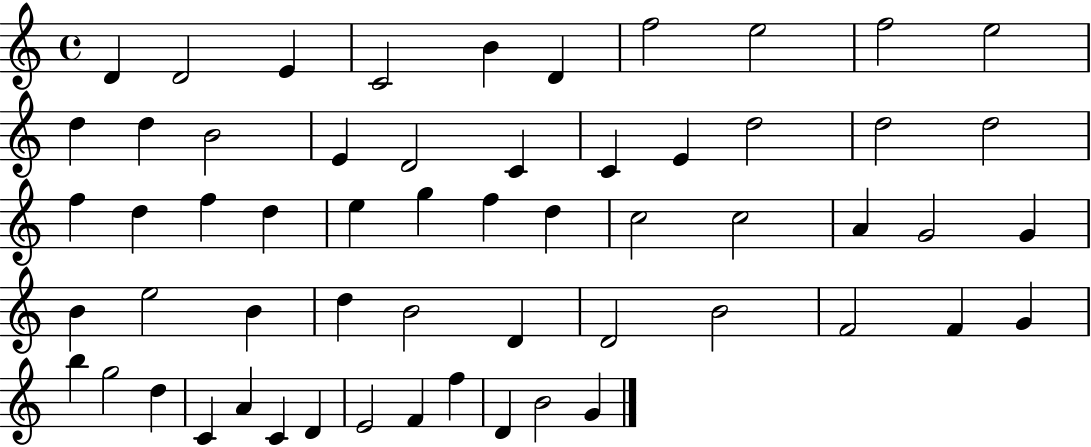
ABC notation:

X:1
T:
M:C
L:1/8
K:C
D2 D4 E2 | C4 B2 D2 | f4 e4 | f4 e4 |
d2 d2 B4 | E2 D4 C2 | C2 E2 d4 | d4 d4 |
f2 d2 f2 d2 | e2 g2 f2 d2 | c4 c4 | A2 G4 G2 |
B2 e4 B2 | d2 B4 D2 | D4 B4 | F4 F2 G2 |
b2 g4 d2 | C2 A2 C2 D2 | E4 F2 f2 | D2 B4 G2 |]